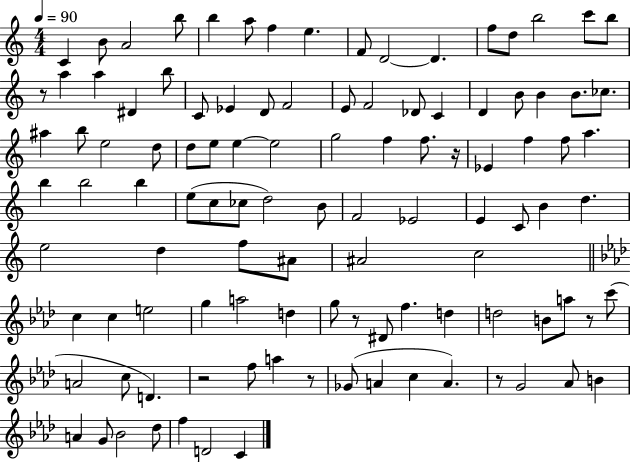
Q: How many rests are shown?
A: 7